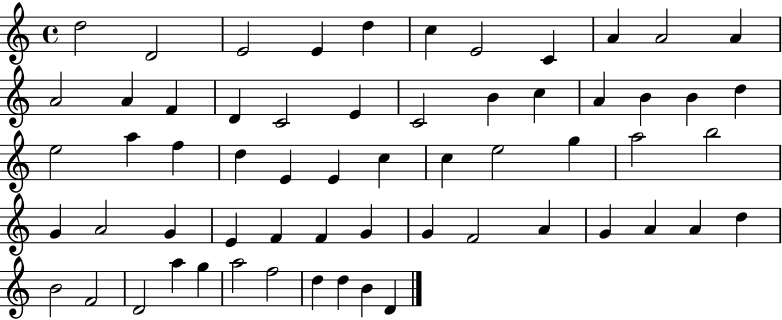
{
  \clef treble
  \time 4/4
  \defaultTimeSignature
  \key c \major
  d''2 d'2 | e'2 e'4 d''4 | c''4 e'2 c'4 | a'4 a'2 a'4 | \break a'2 a'4 f'4 | d'4 c'2 e'4 | c'2 b'4 c''4 | a'4 b'4 b'4 d''4 | \break e''2 a''4 f''4 | d''4 e'4 e'4 c''4 | c''4 e''2 g''4 | a''2 b''2 | \break g'4 a'2 g'4 | e'4 f'4 f'4 g'4 | g'4 f'2 a'4 | g'4 a'4 a'4 d''4 | \break b'2 f'2 | d'2 a''4 g''4 | a''2 f''2 | d''4 d''4 b'4 d'4 | \break \bar "|."
}